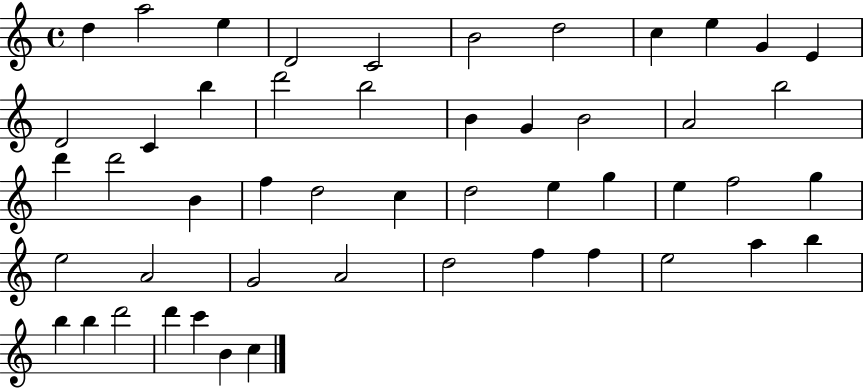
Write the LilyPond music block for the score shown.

{
  \clef treble
  \time 4/4
  \defaultTimeSignature
  \key c \major
  d''4 a''2 e''4 | d'2 c'2 | b'2 d''2 | c''4 e''4 g'4 e'4 | \break d'2 c'4 b''4 | d'''2 b''2 | b'4 g'4 b'2 | a'2 b''2 | \break d'''4 d'''2 b'4 | f''4 d''2 c''4 | d''2 e''4 g''4 | e''4 f''2 g''4 | \break e''2 a'2 | g'2 a'2 | d''2 f''4 f''4 | e''2 a''4 b''4 | \break b''4 b''4 d'''2 | d'''4 c'''4 b'4 c''4 | \bar "|."
}